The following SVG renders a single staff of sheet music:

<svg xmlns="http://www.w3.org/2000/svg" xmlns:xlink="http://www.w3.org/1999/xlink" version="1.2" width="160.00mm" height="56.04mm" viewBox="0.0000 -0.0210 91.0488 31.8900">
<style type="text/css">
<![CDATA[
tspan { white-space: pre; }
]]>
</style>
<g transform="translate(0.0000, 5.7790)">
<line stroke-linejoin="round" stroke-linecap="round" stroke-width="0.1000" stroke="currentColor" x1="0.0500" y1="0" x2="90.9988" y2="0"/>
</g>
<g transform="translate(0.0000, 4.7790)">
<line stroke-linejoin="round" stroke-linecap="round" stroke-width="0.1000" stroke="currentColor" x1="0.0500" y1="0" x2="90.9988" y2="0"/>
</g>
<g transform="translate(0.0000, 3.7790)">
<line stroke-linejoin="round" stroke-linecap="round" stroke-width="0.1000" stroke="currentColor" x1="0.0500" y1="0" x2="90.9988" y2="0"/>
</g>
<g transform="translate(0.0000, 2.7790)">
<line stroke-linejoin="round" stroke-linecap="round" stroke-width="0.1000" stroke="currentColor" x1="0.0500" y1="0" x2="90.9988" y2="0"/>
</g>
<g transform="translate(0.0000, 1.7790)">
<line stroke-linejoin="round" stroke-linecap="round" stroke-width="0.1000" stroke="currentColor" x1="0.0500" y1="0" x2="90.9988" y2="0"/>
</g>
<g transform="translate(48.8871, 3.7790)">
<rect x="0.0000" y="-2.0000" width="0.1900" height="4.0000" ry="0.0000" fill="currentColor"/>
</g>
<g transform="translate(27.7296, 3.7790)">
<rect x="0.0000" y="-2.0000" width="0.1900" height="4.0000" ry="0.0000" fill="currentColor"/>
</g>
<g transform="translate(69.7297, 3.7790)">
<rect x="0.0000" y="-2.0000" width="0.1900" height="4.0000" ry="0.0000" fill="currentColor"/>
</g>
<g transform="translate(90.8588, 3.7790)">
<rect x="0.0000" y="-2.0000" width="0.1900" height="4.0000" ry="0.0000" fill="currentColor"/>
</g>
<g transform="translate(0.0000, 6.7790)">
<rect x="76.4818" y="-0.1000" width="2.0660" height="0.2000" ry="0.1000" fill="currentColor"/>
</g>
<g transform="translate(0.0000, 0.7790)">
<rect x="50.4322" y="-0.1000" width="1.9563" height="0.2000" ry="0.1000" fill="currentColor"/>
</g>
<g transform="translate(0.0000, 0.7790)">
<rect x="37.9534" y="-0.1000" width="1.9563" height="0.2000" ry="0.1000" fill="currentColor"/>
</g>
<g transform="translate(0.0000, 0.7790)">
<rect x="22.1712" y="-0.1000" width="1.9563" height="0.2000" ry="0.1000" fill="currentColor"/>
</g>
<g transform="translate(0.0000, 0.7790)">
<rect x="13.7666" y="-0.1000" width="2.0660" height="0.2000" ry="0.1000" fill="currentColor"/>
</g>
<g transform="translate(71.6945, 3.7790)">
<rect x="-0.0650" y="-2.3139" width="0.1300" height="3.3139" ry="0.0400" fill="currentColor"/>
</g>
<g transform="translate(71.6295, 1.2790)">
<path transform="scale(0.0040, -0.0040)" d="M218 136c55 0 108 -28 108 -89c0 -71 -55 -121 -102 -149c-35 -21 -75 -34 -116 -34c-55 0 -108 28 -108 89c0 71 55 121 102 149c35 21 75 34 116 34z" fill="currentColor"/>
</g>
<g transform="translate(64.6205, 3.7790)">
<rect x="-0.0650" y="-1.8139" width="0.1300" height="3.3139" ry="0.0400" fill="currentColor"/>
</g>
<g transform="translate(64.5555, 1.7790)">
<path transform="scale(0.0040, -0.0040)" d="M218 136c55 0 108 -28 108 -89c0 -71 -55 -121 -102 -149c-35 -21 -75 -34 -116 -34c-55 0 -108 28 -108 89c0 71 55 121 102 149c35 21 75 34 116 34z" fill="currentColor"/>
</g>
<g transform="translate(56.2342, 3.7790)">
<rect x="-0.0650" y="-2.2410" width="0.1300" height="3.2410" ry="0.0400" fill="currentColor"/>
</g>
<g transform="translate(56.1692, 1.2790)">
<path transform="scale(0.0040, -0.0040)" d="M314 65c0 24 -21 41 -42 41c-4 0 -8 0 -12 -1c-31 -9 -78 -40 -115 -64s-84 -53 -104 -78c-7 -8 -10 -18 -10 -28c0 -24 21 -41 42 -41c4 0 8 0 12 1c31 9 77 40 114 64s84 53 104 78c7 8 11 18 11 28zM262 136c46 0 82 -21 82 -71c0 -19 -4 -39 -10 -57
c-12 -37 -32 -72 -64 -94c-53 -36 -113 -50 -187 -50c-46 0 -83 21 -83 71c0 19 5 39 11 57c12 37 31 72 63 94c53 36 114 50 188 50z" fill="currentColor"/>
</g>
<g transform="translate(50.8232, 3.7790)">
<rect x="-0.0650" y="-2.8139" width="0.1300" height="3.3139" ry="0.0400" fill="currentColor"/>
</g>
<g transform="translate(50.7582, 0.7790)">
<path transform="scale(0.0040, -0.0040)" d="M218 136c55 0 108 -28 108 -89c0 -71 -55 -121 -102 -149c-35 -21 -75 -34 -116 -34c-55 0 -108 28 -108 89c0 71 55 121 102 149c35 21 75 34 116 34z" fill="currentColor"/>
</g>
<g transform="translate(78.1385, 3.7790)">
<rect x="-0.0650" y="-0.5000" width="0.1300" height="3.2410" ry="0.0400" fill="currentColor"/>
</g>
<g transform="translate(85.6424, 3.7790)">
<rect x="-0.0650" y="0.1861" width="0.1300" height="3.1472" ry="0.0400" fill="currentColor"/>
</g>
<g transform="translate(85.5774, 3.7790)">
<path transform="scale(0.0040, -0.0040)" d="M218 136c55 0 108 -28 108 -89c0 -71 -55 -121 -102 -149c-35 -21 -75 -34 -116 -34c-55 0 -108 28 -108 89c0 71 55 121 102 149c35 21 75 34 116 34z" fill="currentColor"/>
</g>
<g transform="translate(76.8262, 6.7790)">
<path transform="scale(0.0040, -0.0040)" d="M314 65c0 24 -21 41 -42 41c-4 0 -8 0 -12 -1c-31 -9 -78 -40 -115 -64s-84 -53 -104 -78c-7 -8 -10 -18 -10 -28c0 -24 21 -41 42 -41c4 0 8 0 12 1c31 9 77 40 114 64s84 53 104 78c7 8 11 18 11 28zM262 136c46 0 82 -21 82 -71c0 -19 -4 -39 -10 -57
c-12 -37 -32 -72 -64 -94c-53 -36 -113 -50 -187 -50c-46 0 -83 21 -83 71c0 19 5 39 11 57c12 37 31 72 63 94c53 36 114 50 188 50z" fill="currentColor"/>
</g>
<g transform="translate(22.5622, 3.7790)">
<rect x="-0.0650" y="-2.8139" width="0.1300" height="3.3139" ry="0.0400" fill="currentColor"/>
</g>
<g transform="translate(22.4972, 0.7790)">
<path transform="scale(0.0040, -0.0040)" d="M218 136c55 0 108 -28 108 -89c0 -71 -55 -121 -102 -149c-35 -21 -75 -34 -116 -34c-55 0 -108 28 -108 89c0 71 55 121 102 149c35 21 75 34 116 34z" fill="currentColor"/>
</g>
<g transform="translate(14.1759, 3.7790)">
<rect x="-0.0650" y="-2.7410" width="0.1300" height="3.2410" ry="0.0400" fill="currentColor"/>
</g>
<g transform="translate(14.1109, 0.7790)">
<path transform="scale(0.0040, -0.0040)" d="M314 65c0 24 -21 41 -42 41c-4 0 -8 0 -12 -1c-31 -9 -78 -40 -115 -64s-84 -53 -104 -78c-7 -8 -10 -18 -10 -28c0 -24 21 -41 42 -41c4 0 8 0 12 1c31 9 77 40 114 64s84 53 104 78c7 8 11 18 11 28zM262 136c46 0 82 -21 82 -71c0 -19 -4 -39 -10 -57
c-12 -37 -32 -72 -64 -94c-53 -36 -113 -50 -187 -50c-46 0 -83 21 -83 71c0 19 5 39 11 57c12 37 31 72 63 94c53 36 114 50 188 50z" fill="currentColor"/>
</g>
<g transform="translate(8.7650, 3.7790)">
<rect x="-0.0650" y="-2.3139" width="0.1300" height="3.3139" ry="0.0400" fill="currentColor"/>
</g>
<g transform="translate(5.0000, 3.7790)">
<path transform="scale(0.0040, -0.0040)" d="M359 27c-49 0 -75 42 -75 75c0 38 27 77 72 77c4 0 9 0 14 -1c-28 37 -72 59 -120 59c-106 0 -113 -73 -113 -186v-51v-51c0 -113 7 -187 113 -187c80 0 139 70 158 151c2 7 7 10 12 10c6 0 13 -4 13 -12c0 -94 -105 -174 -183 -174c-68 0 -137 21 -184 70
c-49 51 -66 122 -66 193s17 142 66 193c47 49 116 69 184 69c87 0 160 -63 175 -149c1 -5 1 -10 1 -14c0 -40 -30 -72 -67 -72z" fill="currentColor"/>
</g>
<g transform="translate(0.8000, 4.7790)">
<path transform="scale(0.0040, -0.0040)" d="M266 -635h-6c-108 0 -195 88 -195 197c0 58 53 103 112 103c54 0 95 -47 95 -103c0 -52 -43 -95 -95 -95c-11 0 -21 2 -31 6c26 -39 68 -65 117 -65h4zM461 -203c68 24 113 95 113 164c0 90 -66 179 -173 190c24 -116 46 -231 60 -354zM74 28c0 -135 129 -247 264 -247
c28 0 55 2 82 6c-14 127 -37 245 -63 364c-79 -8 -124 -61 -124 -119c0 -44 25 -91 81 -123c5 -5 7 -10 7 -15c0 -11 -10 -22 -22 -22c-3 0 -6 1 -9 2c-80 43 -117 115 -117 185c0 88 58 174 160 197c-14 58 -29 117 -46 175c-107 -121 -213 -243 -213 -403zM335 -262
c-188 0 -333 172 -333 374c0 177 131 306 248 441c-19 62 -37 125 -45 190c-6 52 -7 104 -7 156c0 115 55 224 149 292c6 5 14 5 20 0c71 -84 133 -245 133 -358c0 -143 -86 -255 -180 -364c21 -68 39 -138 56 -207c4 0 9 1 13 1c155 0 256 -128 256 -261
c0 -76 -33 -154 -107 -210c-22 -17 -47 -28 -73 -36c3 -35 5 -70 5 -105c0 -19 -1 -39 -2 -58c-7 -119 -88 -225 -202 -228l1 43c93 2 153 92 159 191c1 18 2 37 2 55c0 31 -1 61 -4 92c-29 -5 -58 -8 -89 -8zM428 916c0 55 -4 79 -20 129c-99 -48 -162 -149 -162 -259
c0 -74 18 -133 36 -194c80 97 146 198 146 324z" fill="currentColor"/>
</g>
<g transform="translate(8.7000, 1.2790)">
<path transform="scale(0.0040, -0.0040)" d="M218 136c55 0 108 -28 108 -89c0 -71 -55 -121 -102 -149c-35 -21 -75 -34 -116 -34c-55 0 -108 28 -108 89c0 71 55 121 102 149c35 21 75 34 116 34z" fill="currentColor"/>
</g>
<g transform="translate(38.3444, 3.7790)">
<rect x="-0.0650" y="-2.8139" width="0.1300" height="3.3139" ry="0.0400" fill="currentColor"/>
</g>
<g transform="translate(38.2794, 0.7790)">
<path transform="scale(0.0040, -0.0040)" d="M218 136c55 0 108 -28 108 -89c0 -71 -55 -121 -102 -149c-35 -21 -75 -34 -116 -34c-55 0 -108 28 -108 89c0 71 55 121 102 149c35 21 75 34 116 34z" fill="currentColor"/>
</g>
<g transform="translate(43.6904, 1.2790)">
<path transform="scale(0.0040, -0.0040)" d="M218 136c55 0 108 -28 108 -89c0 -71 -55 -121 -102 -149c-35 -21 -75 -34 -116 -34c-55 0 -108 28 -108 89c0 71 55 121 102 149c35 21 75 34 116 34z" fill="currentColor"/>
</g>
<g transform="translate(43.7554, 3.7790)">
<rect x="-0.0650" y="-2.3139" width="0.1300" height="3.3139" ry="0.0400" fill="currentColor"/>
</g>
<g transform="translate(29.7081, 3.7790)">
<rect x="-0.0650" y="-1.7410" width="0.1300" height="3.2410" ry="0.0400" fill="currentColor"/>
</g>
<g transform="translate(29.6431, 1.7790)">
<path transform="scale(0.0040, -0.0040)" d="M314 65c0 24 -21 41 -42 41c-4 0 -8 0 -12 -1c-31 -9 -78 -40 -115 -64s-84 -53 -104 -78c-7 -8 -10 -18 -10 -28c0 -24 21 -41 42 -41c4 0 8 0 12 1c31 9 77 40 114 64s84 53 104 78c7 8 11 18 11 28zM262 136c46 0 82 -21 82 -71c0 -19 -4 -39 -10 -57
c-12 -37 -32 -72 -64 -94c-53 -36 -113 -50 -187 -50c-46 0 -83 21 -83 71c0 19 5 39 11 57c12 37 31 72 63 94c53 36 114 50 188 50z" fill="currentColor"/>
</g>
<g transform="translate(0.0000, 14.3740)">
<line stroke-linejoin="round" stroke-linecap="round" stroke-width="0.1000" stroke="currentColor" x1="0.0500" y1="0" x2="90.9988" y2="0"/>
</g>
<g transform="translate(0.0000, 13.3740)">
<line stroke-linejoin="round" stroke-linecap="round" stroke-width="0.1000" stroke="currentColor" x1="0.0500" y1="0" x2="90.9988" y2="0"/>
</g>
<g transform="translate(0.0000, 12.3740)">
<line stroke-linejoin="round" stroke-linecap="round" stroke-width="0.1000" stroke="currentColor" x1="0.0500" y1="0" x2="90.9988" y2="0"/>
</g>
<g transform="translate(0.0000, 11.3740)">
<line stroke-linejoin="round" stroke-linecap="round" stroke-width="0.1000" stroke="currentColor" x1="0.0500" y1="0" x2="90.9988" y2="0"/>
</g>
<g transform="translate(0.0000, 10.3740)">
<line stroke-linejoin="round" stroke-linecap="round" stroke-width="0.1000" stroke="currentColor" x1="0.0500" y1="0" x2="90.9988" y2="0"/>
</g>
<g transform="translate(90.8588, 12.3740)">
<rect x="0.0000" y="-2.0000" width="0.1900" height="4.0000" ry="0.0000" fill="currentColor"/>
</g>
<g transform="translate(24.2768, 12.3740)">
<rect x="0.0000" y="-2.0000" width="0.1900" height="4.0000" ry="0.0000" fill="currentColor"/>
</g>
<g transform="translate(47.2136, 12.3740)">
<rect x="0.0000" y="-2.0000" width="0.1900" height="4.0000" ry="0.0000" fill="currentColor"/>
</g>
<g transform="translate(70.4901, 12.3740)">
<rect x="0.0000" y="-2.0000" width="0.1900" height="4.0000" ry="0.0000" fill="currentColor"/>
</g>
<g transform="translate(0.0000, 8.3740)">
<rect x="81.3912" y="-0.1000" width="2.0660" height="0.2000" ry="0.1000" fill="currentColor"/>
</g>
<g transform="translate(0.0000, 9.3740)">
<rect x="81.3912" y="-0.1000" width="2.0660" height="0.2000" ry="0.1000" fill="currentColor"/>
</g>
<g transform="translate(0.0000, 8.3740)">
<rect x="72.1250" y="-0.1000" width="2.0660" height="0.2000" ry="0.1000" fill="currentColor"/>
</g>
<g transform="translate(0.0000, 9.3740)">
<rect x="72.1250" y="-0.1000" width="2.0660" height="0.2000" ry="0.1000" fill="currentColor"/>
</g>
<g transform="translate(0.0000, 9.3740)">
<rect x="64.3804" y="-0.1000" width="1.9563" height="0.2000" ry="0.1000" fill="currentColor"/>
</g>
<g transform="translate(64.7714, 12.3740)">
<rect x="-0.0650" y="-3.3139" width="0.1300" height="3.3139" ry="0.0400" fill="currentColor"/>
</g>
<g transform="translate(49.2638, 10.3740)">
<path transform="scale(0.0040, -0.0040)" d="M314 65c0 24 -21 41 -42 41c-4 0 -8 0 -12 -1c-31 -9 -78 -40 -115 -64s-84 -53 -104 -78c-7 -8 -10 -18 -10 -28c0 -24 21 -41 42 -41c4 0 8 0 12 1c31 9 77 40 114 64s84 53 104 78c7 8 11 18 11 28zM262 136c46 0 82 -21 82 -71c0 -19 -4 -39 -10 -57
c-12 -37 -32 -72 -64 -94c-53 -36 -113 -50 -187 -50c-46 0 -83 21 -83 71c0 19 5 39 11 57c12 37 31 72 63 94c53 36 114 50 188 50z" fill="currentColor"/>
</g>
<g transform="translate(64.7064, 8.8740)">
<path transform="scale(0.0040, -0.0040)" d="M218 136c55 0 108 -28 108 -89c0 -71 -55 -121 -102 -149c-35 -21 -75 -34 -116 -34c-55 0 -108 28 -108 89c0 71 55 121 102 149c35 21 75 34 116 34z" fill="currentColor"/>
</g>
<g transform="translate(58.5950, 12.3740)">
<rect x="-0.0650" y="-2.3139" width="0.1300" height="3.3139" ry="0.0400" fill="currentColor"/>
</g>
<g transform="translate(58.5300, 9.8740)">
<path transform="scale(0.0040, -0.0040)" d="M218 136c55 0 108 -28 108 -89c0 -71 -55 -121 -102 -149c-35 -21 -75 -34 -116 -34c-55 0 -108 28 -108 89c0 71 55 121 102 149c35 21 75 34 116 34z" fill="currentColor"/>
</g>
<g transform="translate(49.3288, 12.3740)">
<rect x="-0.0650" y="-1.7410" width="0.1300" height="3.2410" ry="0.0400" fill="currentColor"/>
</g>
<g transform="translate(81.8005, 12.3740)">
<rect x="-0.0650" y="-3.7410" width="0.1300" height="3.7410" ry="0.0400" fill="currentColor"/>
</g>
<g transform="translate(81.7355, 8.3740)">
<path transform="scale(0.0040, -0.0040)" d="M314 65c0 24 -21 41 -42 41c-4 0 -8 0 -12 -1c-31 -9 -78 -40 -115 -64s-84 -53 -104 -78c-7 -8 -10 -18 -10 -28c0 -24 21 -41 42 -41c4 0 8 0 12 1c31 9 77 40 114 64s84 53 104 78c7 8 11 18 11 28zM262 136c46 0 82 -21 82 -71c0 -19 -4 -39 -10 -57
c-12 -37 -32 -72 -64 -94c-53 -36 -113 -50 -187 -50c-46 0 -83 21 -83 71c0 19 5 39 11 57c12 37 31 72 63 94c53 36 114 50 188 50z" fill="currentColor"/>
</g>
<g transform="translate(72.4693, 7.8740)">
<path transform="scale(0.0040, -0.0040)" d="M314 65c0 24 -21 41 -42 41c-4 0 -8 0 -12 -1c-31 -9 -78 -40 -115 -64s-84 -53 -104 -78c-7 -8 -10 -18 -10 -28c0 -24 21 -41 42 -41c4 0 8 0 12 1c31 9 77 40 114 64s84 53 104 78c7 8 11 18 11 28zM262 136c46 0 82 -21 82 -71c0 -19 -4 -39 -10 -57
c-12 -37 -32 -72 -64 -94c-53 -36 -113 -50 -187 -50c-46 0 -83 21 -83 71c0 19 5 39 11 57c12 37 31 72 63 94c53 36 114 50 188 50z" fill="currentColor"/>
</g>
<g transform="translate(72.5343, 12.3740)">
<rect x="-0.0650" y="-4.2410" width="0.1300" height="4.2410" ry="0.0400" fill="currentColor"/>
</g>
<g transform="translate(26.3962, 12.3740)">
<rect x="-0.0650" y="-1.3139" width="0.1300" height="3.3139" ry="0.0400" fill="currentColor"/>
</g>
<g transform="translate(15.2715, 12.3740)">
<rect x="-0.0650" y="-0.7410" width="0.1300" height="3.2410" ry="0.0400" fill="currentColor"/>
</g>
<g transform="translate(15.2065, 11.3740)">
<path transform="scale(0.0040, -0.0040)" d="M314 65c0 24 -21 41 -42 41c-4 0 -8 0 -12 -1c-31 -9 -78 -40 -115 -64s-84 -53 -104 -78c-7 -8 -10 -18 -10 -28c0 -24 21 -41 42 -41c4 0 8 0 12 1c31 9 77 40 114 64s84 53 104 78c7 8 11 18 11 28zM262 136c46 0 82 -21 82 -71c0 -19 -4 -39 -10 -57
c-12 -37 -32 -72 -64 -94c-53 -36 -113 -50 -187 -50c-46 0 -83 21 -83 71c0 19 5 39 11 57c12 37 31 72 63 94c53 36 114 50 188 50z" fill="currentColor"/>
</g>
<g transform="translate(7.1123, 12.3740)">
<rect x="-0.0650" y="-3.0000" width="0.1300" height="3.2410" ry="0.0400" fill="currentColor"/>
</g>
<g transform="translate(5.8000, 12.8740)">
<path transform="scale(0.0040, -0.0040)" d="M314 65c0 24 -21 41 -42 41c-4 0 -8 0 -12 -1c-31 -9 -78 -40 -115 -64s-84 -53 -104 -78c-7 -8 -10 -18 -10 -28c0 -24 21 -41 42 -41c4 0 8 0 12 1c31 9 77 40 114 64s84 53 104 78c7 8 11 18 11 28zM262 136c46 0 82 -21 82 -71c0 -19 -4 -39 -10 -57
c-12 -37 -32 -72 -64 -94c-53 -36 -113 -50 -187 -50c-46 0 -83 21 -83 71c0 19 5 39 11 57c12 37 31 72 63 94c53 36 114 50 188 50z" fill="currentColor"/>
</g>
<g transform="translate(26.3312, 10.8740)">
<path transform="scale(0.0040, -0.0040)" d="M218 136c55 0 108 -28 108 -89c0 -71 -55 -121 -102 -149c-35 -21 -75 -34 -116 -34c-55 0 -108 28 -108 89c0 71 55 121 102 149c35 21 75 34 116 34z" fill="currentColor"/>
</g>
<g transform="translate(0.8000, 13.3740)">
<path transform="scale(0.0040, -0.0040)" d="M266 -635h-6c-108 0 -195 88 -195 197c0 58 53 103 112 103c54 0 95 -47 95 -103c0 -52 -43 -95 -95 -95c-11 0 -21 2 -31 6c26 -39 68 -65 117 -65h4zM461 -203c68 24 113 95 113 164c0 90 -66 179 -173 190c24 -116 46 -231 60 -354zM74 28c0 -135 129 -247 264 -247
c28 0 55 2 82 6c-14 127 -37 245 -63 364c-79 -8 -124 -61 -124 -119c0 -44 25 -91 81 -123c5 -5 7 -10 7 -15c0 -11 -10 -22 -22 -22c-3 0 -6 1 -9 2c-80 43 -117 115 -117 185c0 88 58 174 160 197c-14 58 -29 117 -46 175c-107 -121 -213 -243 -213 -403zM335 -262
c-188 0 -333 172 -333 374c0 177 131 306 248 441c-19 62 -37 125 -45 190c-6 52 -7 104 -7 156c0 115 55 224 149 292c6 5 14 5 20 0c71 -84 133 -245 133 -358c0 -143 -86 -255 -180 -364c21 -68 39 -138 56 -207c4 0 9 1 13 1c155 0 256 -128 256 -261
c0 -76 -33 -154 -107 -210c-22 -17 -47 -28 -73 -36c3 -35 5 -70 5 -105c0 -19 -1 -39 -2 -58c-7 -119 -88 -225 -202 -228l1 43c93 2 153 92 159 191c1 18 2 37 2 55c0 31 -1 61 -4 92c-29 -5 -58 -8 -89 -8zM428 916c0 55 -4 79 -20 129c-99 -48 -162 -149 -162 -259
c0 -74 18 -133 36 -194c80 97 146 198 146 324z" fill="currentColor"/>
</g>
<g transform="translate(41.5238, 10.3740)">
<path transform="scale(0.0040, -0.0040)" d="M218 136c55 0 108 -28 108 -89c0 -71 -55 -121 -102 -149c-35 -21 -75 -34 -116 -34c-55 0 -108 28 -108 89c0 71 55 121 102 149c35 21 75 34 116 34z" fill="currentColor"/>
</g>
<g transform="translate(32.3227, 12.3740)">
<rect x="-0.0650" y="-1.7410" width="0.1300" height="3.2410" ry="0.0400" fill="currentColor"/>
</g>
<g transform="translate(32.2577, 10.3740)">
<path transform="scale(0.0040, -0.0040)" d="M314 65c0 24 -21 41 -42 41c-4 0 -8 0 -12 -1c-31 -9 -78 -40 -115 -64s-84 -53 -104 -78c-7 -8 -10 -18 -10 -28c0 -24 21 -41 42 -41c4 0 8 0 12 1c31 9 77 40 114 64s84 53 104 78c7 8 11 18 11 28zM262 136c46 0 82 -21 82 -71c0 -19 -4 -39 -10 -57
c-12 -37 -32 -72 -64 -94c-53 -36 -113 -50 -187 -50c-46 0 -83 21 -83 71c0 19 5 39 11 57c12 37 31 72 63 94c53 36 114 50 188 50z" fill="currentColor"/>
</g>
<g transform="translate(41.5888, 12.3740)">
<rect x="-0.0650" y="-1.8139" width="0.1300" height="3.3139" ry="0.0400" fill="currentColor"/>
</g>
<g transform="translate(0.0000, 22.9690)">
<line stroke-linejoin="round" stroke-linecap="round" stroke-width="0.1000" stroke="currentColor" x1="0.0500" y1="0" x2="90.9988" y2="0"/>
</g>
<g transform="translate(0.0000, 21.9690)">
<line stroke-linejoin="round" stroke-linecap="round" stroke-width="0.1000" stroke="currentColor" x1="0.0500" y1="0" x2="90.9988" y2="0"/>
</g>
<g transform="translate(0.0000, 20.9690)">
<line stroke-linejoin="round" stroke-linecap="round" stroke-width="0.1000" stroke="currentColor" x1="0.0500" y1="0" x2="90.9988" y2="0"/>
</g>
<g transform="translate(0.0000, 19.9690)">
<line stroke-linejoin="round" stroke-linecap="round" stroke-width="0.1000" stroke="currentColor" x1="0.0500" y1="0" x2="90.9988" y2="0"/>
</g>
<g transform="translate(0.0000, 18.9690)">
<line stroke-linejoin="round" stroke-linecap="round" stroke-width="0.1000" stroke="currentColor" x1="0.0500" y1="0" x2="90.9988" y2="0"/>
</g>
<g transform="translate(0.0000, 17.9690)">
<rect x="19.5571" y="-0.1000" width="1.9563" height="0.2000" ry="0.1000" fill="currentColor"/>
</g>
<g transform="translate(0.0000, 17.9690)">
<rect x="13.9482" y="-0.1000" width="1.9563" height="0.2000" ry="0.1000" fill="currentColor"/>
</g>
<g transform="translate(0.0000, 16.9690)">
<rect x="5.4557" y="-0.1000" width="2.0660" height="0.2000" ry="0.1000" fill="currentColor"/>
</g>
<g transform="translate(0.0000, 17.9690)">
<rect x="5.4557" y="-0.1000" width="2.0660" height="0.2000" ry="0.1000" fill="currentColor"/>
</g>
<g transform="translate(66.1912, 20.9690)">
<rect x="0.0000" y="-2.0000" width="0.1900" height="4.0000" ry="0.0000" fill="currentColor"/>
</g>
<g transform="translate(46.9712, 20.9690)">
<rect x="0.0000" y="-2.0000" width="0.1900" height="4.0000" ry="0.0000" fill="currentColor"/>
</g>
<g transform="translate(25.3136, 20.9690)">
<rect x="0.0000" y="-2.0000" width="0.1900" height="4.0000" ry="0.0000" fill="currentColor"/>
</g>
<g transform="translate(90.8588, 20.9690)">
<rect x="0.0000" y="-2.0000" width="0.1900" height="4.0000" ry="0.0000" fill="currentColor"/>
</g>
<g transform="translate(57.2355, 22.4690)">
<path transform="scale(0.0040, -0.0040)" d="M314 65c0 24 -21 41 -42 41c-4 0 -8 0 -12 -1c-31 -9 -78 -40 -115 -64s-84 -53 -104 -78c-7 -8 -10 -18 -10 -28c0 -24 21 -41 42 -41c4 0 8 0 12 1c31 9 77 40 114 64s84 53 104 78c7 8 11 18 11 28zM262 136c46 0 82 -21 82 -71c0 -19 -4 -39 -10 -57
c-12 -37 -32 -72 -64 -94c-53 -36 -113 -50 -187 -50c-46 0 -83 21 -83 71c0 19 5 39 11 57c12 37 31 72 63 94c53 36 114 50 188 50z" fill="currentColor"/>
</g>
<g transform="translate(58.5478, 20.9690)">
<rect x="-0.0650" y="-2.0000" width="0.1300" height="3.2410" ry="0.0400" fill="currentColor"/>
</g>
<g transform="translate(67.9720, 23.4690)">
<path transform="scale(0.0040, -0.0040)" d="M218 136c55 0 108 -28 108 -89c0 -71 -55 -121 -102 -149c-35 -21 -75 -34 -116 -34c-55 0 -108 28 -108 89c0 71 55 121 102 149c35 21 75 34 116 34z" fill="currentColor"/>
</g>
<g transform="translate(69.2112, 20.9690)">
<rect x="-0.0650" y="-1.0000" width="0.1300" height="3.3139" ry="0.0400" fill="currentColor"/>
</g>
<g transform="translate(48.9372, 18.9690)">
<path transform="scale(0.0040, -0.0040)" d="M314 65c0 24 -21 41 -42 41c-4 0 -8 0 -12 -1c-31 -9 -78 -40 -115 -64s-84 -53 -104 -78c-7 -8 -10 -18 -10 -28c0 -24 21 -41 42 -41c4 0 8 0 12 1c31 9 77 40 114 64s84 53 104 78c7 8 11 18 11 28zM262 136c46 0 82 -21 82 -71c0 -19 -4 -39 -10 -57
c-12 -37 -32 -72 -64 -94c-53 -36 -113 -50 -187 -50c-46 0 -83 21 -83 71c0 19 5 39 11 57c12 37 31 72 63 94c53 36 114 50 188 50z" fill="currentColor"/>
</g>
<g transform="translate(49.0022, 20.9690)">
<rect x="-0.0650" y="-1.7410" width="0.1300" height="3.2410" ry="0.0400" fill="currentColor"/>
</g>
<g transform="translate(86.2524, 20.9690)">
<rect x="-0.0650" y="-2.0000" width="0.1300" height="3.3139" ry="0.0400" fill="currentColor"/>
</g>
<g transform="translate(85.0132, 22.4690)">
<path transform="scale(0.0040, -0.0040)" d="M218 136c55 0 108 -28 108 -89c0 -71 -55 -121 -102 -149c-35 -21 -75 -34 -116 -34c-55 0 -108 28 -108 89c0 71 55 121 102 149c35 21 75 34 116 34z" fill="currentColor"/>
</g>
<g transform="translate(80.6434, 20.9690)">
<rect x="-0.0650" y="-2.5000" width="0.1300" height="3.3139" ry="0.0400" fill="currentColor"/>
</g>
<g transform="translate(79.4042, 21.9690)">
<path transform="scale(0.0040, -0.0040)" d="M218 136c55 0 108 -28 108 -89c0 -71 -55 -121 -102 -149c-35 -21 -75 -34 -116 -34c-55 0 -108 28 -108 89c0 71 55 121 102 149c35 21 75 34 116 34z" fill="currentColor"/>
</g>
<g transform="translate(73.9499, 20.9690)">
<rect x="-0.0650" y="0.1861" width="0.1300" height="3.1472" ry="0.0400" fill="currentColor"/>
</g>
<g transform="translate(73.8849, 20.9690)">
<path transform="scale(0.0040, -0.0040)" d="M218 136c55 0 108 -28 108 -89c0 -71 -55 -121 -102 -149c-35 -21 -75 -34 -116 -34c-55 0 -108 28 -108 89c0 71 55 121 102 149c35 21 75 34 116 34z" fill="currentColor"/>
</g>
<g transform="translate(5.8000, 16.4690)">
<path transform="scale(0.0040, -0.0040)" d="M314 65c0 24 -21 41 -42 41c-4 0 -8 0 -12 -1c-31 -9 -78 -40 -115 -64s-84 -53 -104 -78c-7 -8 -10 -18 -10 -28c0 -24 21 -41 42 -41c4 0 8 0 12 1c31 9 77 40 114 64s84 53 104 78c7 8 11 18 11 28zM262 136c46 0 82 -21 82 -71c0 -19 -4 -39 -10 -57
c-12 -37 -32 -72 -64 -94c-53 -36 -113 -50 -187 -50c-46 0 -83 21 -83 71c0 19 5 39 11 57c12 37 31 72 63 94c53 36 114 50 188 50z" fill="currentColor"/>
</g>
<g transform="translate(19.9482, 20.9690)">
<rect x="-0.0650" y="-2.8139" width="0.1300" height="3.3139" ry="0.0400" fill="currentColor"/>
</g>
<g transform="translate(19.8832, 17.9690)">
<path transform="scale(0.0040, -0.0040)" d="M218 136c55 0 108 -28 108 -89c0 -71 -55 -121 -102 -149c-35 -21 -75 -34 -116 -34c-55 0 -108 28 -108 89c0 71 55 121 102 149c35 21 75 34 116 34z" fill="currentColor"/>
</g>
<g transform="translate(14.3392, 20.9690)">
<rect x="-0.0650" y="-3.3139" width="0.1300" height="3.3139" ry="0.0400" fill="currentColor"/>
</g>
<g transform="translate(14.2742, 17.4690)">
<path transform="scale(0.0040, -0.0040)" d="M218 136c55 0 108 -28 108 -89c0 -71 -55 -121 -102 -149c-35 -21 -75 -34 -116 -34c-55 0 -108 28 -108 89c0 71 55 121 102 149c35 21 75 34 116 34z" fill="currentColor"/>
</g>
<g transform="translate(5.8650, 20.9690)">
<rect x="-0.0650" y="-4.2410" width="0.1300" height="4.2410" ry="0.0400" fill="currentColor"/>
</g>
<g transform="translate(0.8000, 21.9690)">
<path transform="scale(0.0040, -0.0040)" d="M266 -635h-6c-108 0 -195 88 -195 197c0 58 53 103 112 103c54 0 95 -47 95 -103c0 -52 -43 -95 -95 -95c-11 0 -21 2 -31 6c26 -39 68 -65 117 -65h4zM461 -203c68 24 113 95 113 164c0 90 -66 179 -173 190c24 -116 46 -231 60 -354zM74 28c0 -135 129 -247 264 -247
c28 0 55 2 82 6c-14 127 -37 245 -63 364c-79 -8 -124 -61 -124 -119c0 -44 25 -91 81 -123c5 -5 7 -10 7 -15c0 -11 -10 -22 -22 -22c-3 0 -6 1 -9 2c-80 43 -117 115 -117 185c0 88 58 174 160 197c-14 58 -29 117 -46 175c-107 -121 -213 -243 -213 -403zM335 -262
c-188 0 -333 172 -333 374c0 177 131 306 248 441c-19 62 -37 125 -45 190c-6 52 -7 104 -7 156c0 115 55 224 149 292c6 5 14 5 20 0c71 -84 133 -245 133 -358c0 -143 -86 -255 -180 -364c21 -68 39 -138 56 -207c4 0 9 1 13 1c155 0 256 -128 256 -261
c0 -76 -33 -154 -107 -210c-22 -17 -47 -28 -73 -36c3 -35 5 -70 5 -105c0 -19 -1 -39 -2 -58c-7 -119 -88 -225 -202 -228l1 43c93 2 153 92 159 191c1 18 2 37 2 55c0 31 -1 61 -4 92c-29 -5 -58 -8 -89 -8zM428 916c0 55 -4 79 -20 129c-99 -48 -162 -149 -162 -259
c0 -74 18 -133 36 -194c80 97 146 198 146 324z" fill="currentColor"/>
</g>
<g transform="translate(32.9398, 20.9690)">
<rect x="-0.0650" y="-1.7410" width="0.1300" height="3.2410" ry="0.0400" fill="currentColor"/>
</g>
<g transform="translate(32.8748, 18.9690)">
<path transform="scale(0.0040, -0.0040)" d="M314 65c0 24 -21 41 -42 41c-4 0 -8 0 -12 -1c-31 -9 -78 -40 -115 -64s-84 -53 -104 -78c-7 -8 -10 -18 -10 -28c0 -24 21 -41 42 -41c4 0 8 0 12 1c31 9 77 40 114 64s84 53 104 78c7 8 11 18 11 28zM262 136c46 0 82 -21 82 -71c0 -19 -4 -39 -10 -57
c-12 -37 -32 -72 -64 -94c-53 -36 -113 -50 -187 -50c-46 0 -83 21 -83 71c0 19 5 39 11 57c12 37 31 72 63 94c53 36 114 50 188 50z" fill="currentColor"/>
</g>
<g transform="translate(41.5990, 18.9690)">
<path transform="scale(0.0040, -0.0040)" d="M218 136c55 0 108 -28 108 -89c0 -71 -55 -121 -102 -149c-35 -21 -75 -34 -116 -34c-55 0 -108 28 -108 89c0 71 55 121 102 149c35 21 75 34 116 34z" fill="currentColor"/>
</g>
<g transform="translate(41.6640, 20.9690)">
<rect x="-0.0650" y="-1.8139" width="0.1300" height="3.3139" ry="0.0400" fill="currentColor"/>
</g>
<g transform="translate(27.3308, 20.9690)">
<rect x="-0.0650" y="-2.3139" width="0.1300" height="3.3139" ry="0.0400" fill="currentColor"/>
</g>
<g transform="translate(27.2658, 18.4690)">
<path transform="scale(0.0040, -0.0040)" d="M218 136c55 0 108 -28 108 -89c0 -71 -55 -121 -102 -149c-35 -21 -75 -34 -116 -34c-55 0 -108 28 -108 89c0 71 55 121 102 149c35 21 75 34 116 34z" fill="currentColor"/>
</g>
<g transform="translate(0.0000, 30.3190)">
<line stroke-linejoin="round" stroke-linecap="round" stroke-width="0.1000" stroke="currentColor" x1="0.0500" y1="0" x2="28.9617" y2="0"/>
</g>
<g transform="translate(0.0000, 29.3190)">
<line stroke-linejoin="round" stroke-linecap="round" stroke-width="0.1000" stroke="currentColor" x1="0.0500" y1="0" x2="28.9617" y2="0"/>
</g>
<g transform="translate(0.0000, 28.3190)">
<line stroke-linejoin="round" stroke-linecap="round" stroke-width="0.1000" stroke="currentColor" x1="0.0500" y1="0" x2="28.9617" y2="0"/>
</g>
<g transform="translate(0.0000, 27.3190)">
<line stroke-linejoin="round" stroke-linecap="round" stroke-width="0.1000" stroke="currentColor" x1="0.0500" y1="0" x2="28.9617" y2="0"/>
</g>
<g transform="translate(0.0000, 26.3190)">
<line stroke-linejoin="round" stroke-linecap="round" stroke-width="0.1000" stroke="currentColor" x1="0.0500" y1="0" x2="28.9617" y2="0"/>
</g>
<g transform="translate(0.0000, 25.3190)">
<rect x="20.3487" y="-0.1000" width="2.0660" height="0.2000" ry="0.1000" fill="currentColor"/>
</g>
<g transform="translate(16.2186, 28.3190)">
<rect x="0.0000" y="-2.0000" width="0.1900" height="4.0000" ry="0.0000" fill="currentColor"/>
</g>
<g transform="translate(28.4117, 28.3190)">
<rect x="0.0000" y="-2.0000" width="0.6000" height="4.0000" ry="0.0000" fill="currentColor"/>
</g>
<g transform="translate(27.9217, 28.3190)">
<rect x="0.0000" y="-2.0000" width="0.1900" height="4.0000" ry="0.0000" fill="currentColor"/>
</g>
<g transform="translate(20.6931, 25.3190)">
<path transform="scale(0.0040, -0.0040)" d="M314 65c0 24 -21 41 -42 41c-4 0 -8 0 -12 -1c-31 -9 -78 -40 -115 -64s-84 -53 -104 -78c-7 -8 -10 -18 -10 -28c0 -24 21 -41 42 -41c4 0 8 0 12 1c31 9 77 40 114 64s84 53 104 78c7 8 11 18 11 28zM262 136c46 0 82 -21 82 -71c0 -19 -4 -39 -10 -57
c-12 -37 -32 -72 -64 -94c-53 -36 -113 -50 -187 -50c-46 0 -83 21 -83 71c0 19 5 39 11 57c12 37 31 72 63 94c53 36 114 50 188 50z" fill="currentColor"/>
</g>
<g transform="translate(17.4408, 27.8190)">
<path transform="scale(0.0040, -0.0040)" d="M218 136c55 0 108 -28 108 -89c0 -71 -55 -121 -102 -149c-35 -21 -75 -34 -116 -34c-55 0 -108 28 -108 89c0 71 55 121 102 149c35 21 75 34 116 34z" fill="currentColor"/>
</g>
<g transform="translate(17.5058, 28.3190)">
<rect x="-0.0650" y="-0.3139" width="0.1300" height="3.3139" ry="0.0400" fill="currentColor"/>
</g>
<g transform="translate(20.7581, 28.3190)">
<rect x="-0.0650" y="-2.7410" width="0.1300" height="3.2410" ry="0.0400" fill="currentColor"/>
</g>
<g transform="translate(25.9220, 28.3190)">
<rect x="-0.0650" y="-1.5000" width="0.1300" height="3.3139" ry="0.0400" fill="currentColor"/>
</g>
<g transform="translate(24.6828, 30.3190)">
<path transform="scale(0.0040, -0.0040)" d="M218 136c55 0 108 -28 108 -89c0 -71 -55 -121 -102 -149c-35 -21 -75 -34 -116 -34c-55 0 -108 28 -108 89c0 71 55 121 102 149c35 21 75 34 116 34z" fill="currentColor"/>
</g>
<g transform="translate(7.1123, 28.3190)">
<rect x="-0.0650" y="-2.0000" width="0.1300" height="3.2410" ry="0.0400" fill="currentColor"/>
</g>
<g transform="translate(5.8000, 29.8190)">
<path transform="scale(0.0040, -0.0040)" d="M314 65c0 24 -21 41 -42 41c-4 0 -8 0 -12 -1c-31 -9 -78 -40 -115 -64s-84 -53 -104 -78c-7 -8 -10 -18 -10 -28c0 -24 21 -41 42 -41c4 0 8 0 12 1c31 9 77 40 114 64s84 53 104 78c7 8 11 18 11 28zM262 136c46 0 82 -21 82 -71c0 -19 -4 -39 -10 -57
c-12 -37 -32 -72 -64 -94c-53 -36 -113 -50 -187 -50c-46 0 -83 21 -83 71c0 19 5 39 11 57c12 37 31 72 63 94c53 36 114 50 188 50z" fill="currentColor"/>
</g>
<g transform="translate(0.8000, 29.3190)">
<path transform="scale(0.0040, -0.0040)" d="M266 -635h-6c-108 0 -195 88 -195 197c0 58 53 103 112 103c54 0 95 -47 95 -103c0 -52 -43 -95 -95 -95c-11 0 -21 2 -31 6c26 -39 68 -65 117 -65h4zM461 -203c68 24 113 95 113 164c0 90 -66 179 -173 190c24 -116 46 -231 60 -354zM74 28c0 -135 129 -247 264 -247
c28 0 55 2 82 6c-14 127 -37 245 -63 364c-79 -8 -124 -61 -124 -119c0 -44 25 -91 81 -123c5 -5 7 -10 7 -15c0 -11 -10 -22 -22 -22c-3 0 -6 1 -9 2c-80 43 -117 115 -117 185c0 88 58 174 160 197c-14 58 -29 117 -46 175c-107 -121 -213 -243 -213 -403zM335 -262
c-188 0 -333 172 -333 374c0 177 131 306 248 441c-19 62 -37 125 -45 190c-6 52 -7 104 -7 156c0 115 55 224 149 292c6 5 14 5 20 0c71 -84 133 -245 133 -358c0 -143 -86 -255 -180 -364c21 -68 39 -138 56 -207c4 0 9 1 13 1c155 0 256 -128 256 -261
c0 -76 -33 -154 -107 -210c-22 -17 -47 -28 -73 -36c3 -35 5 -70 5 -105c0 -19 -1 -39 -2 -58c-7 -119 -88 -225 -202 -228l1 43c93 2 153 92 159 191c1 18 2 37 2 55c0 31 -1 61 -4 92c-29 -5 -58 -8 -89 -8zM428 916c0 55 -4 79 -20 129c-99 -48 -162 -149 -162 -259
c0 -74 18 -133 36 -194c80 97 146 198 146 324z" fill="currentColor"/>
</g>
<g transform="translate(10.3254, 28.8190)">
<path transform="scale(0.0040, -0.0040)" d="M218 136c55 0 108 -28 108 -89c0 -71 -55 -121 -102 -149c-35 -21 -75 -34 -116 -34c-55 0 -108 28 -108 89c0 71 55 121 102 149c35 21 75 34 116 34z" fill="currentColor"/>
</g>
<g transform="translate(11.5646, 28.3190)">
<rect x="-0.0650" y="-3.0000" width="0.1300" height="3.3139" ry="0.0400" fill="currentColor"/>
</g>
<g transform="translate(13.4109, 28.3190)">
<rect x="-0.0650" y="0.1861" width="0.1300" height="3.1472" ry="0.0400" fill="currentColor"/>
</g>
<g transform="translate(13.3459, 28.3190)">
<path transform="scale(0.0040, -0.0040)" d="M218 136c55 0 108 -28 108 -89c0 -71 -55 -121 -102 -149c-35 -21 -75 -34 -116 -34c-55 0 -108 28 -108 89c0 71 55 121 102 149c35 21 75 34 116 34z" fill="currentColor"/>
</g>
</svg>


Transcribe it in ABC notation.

X:1
T:
M:C
L:1/8
K:C
g2 a4 a2 | f4 a2 g2 | a2 g4 f2 | g2 C4 B2 |
A4 d4 | e2 f4 f2 | f4 g2 b2 | d'4 c'4 |
d'4 b2 a2 | g2 f4 f2 | f4 F4 | D2 B2 G2 F2 |
F4 A2 B2 | c2 a4 E2 |]